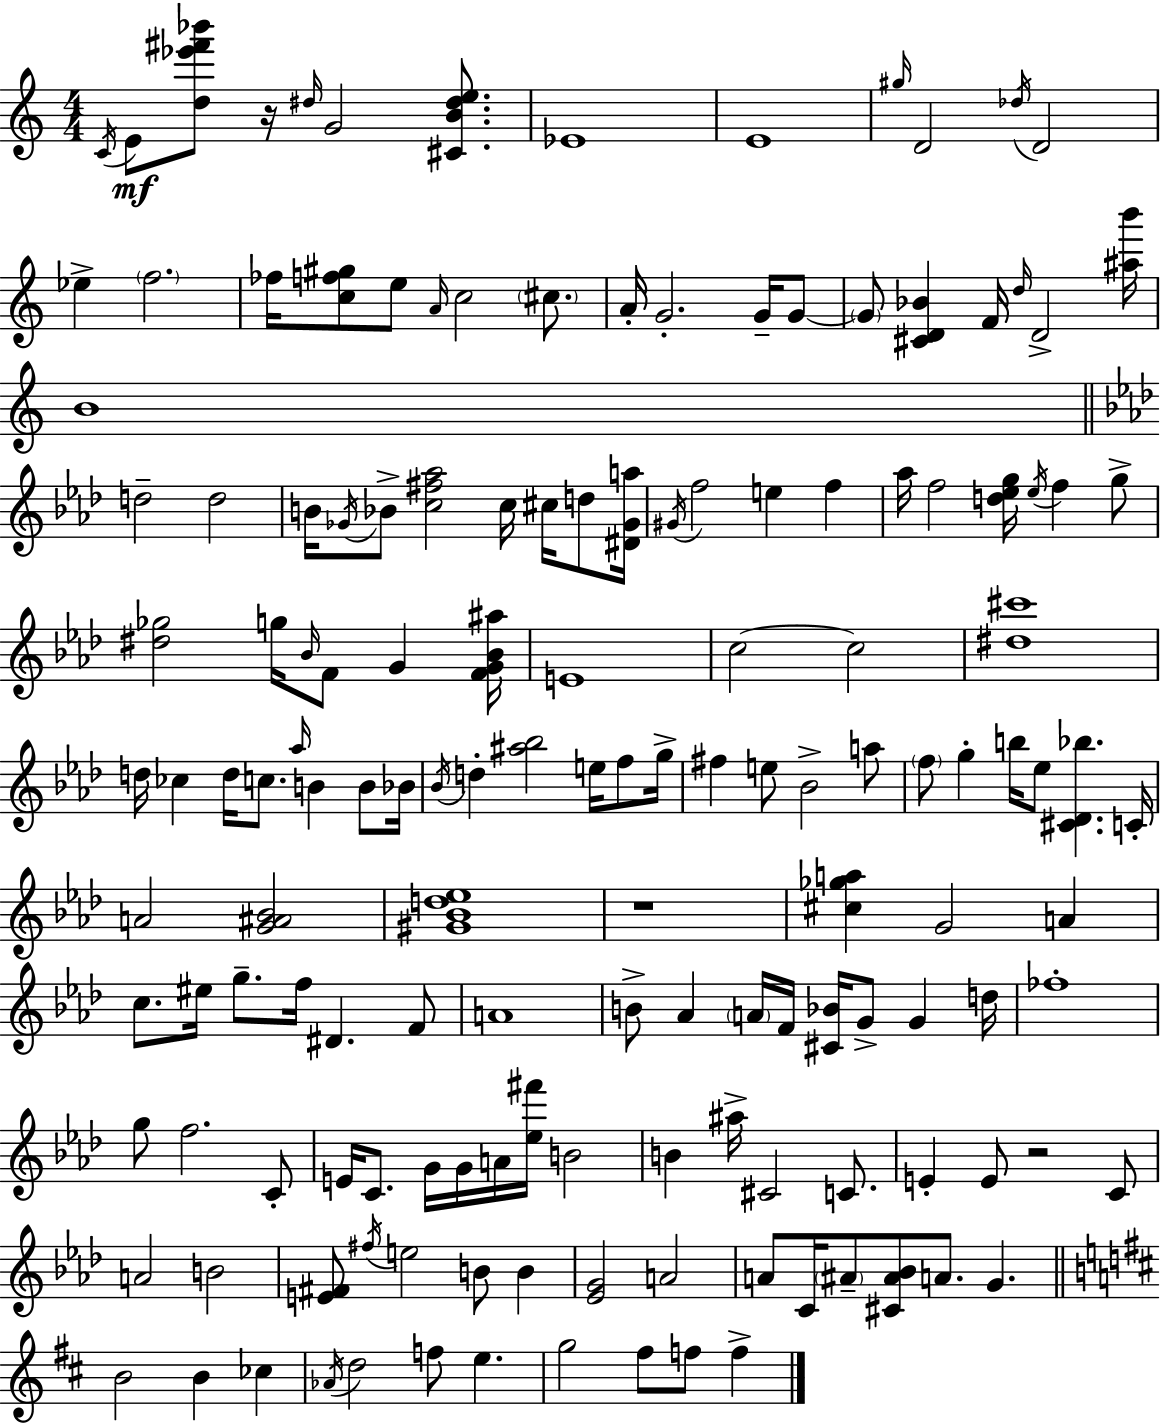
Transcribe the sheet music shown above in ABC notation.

X:1
T:
M:4/4
L:1/8
K:Am
{/C/2} !mf!E [d_e'^f'_b'] z/2 {^d/2} G4 [^C=B^d=e]3/2 | _E8 | E8 | {^g/2} D4 {/_d/2} =D4 |
!accent!_e2 f6 | _f/2 [c=f^g] e {A/2} c4 ^c3/2 | .A/2 .G6 !tenuto!G/2 G- | G [^CD_B]2 F/2 {d/2} !accent!D4 [^a=b']/2 |
B8 ||
K:Ab
!tenuto!=d4 =d4 | =B/2 {/_G/2} !accent!_B [c^fa]4 c/2 ^c/2 =d [^D_G=a]/2 | {/^G/2} f4 =e2 f2 | a/2 f4 [=deg]/2 {/e/2} f2 !accent!g |
[^d_g]4 =g/2 {B/2} F =G2 [F=GB^a]/2 | =E8 | c4- c4 | [^d^c']8 |
=d/2 _c2 =d/2 =c3/2 {a/2} =B2 =B _B/2 | {/B/2} .=d2 [^ab]4 =e/2 f !accent!g/2 | ^f2 =e !accent!B4 =a | f .g2 =b/2 e [^CD_b]3 .=C/2 |
=A4 [G^AB]4 | [^GB=de]8 | z8 | [^c_g=a]2 =G4 =A2 |
c3/2 ^e/2 !tenuto!g3/2 f/2 ^D3 F | =A8 | !accent!=B A2 =A/2 F/2 [^C_B]/2 !accent!G G2 =d/2 | ._f8 |
g f6 .C | =E/2 C3/2 G/2 G/2 =A/2 [_e^f']/2 =B4 | =B2 !accent!^a/2 ^C4 =C3/2 | .=E2 =E z4 C |
=A4 =B4 | [=E^F] {/^f/2} =e4 =B =B2 | [EG]4 =A4 | =A C/2 !tenuto!^A [^C^AB] =A3/2 G3 ||
K:D
B4 B2 _c2 | {/_A/2} d4 =f e3 | g4 f =f !accent!=f2 |]